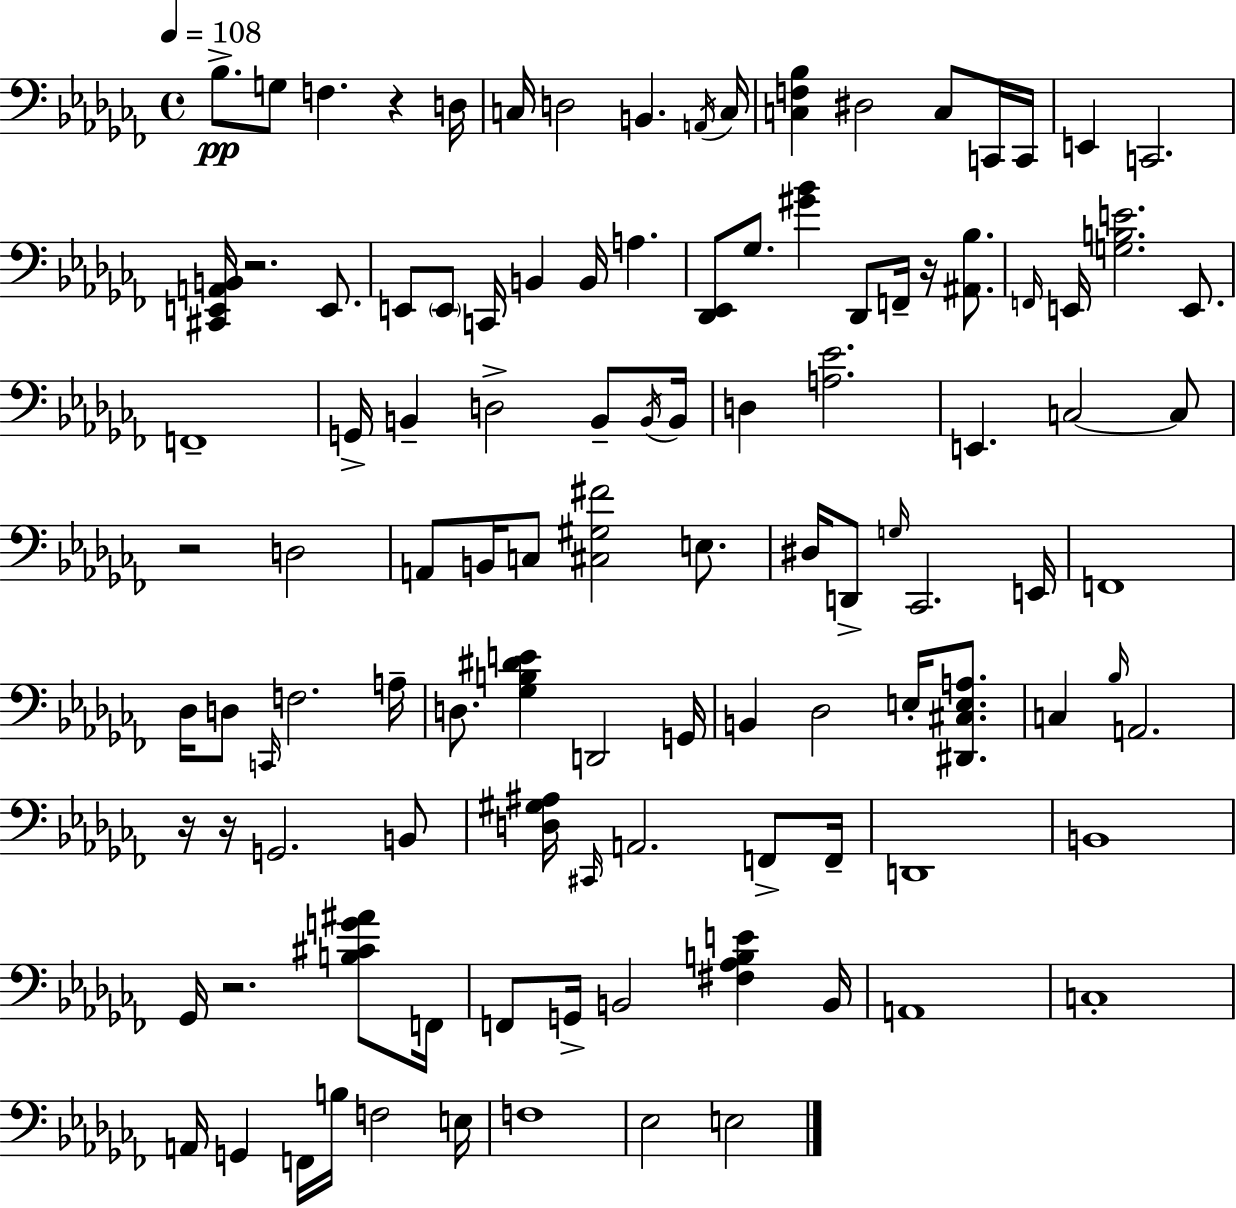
Bb3/e. G3/e F3/q. R/q D3/s C3/s D3/h B2/q. {A2/s} C3/s [C3,F3,Bb3]/q D#3/h C3/e C2/s C2/s E2/q C2/h. [C#2,E2,A2,B2]/s R/h. E2/e. E2/e E2/e C2/s B2/q B2/s A3/q. [Db2,Eb2]/e Gb3/e. [G#4,Bb4]/q Db2/e F2/s R/s [A#2,Bb3]/e. {F2/s} E2/s [G3,B3,E4]/h. E2/e. F2/w G2/s B2/q D3/h B2/e {B2/s} B2/s D3/q [A3,Eb4]/h. E2/q. C3/h C3/e R/h D3/h A2/e B2/s C3/e [C#3,G#3,F#4]/h E3/e. D#3/s D2/e {G3/s} Cb2/h. E2/s F2/w Db3/s D3/e {C2/s} F3/h. A3/s D3/e. [Gb3,B3,D#4,E4]/q D2/h G2/s B2/q Db3/h E3/s [D#2,C#3,E3,A3]/e. C3/q {Bb3/s} A2/h. R/s R/s G2/h. B2/e [D3,G#3,A#3]/s {C#2/s} A2/h. F2/e F2/s D2/w B2/w Gb2/s R/h. [B3,C#4,G4,A#4]/e F2/s F2/e G2/s B2/h [F#3,Ab3,B3,E4]/q B2/s A2/w C3/w A2/s G2/q F2/s B3/s F3/h E3/s F3/w Eb3/h E3/h